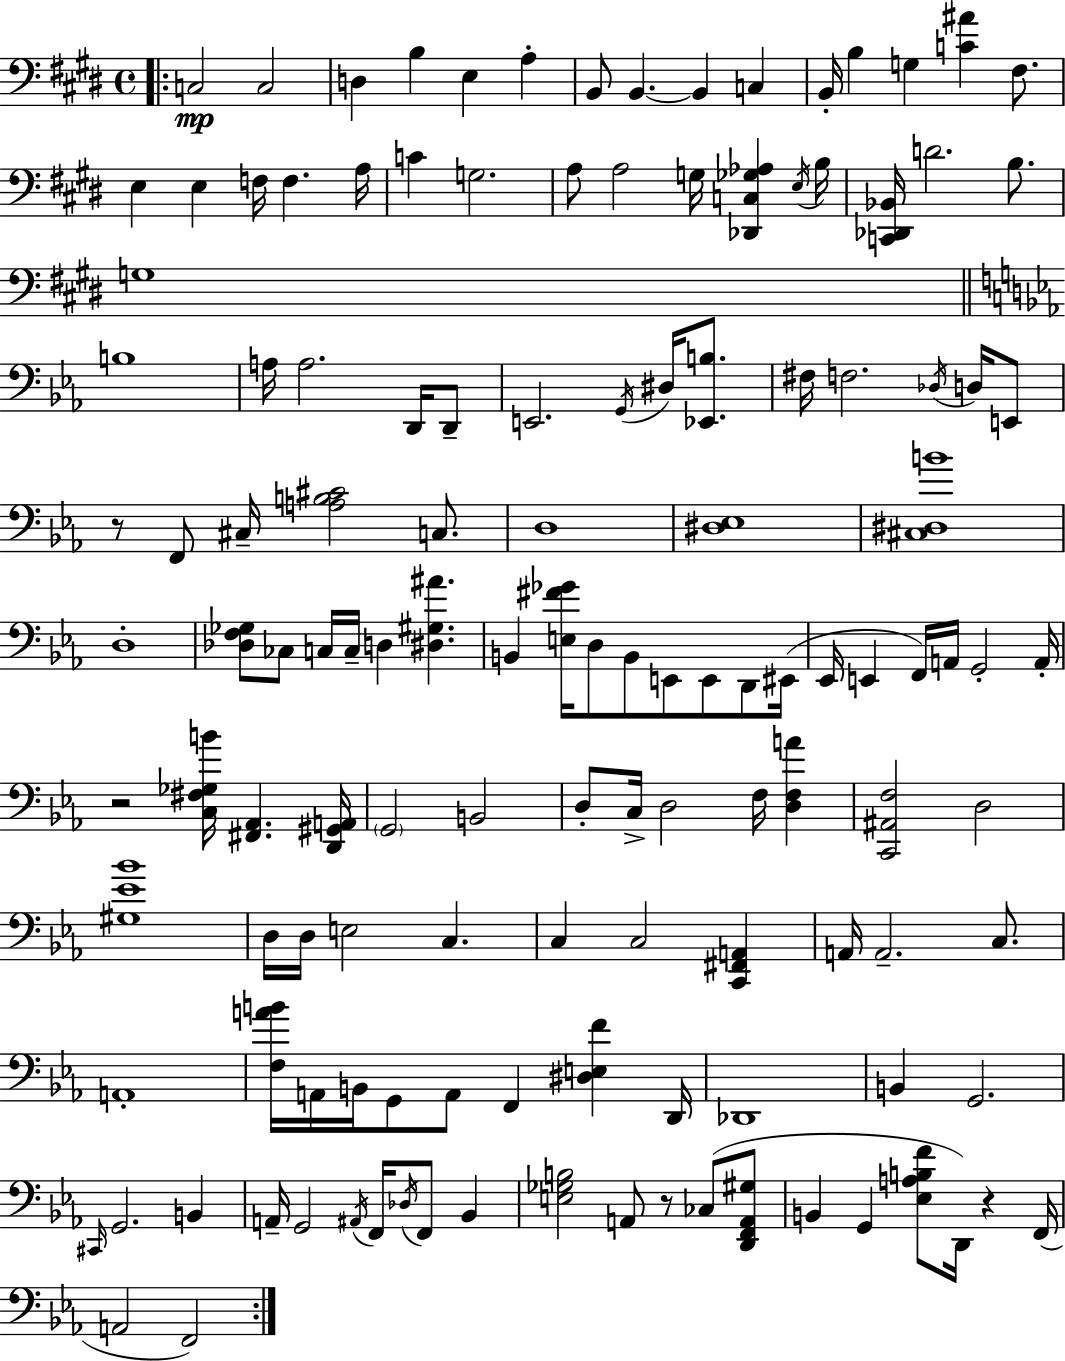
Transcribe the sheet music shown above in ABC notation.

X:1
T:
M:C
L:1/8
K:E clef=bass
|: !mp!=C,4 =C,4 | =D,2 B,2 E,2 .A,2 | B,, B,,3- B,,2 =C,2 | .B,,/2 B,2 =G,2 [=C^A]2 F,3/2 |
E,2 E,2 =F,/2 =F,3 A,/2 | =C2 =G,6 | A, A,4 =G,/2 [_D,,=C,_G,_A,]2 {/E,/2} B,/2 | [=C,,_D,,_B,,]/2 =D6 =B,3/2 |
=G,8 ||
K:Eb clef=bass
=B,8 | =A,/2 =A,6 D,,/2 !tenuto!D,, | =E,,6 {/G,,/2} ^D,/2 [_E,,=B,]3/2 | ^F,/2 =F,6 {/_D,/2} =D,/2 =E,, |
z F,, !tenuto!^C,/2 [=A,=B,^C]4 =C,3/2 | D,8 | [^D,E,]8 | [^C,^D,=B]8 |
.D,8 | [_D,F,_G,] _C, =C,/2 !tenuto!=C,/2 =D,2 [^D,^G,^A]3 | =B,,2 [=E,^F_G]/2 D, =B,, =E,, =E,, D,, (^E,,/2 | E,,/2 =E,,2 F,,/2) =A,,/2 .G,,4 .=A,,/2 |
z4 [C,^F,_G,=B]/2 [^F,,A,,]3 [D,,^G,,=A,,]/2 | G,,4 =B,,4 | .D, !accent!C,/2 D,4 F,/2 [D,F,=A]2 | [C,,^A,,F,]4 D,4 |
[^G,EB]8 | D,/2 D,/2 =E,4 C,3 | C,2 C,4 [C,,^F,,=A,,]2 | =A,,/2 !tenuto!=A,,6 C,3/2 |
.=A,,8 | [F,=A=B]/2 =A,,/2 =B,,/2 G,, =A,, F,,2 [^D,=E,F]2 =D,,/2 | _D,,8 | =B,,2 G,,6 |
{^C,,/2} G,,6 =B,,2 | !tenuto!=A,,/2 G,,4 {/^A,,/2} F,,/2 {/_D,/2} F,, B,,2 | [=E,_G,=B,]4 =A,, z (_C, [D,,F,,=A,,^G,] | =B,,2 G,,2 [E,=A,=B,F] D,,/2) z2 (F,,/2 |
=A,,4 F,,4) :|